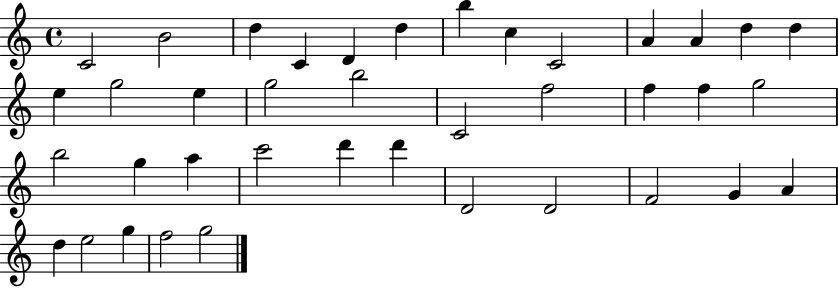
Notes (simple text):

C4/h B4/h D5/q C4/q D4/q D5/q B5/q C5/q C4/h A4/q A4/q D5/q D5/q E5/q G5/h E5/q G5/h B5/h C4/h F5/h F5/q F5/q G5/h B5/h G5/q A5/q C6/h D6/q D6/q D4/h D4/h F4/h G4/q A4/q D5/q E5/h G5/q F5/h G5/h